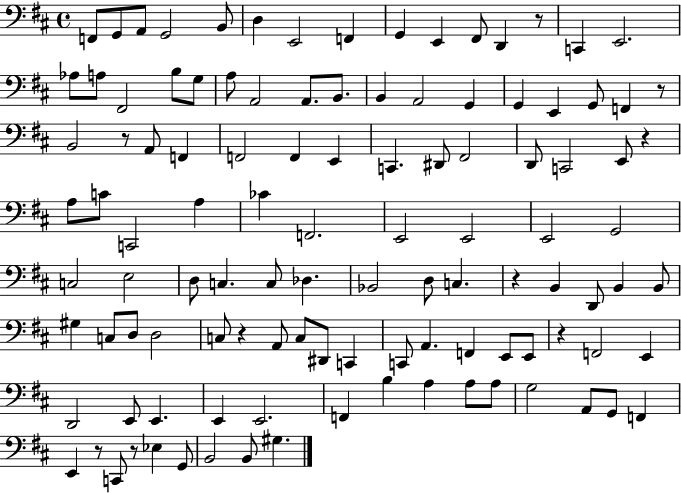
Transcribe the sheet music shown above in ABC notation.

X:1
T:
M:C
L:1/8
K:D clef=bass
=F,, G,, A,, G,,4 B,, | D,2 E,,4 =F,,2 | G,,2 E,,2 F,, D,,2 z | =C,,2 E,,6 |
_A, =A, F,,4 B, G, | A, A,,4 A,,3/2 B,,3/2 | B,,2 A,,4 G,,2 | G,,2 E,,2 G,, =F,,2 z |
B,,4 z A,, =F,,2 | =F,,4 =F,,2 E,,2 | =C,,3 ^D,, F,,4 | D,, =C,,4 E,, z2 |
A, =C =C,,4 A,2 | _C2 =F,,6 | E,,4 E,,4 | E,,4 G,,4 |
=C,4 E,4 | D, =C,3 =C, _D,3 | _B,,4 D, =C,3 | z2 B,,2 D,, B,,2 B,, |
^G,2 =C, D, D,4 | =C, z2 A,, =C, ^D,, =C,,2 | =C,, A,,3 =F,,2 E,, E,, | z2 =F,,4 E,,2 |
D,,4 E,, E,,3 | E,,2 E,,6 | =F,,2 B,2 A,2 A, A, | G,4 A,, G,, =F,,2 |
E,,2 z =C,, z _E,2 G,, | B,,4 B,, ^G,3 |]